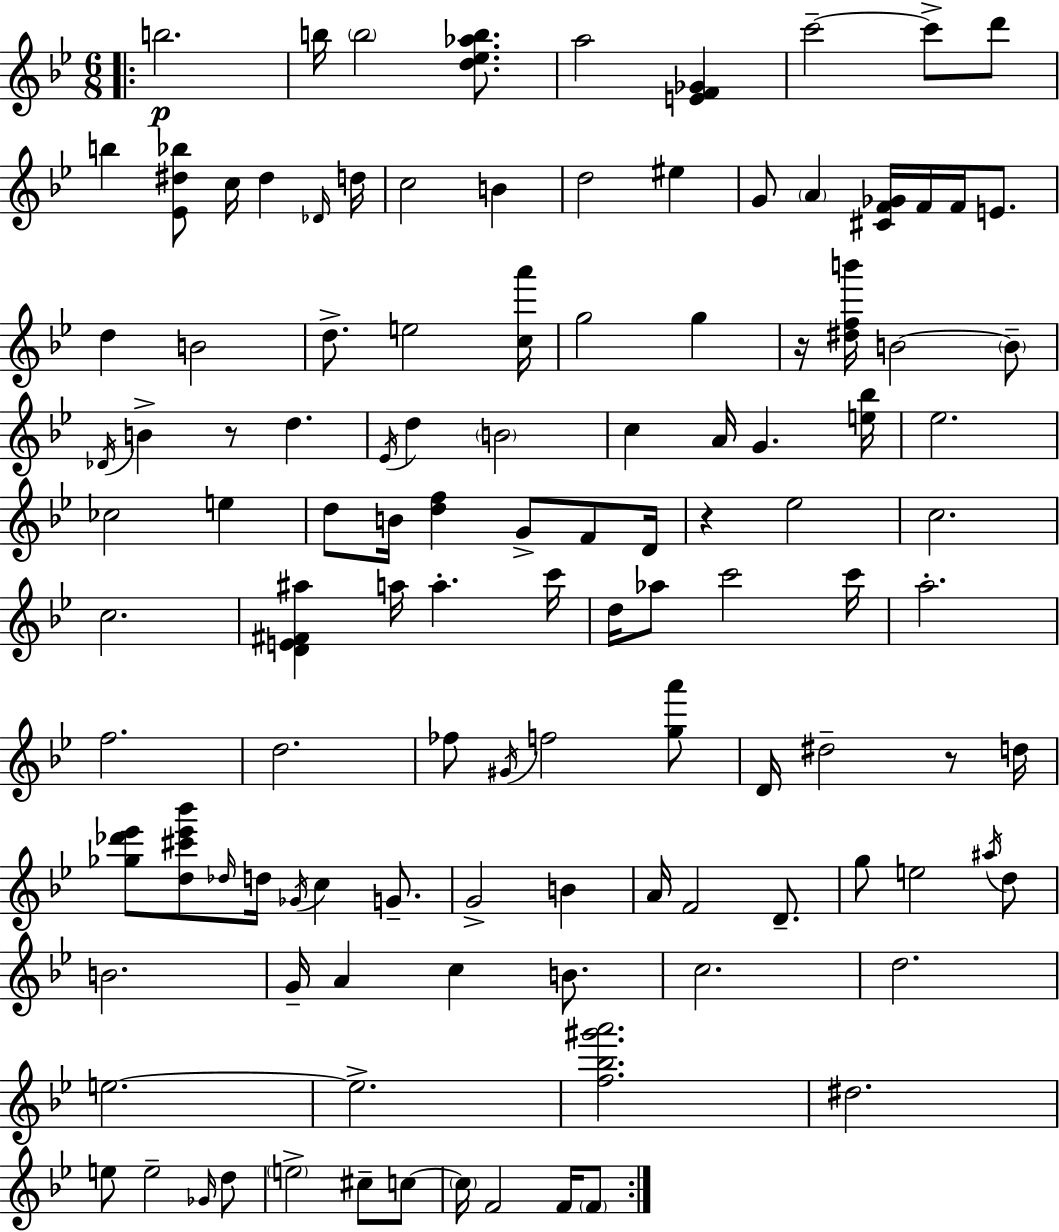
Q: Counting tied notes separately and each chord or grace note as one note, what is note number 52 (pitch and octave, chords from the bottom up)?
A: G4